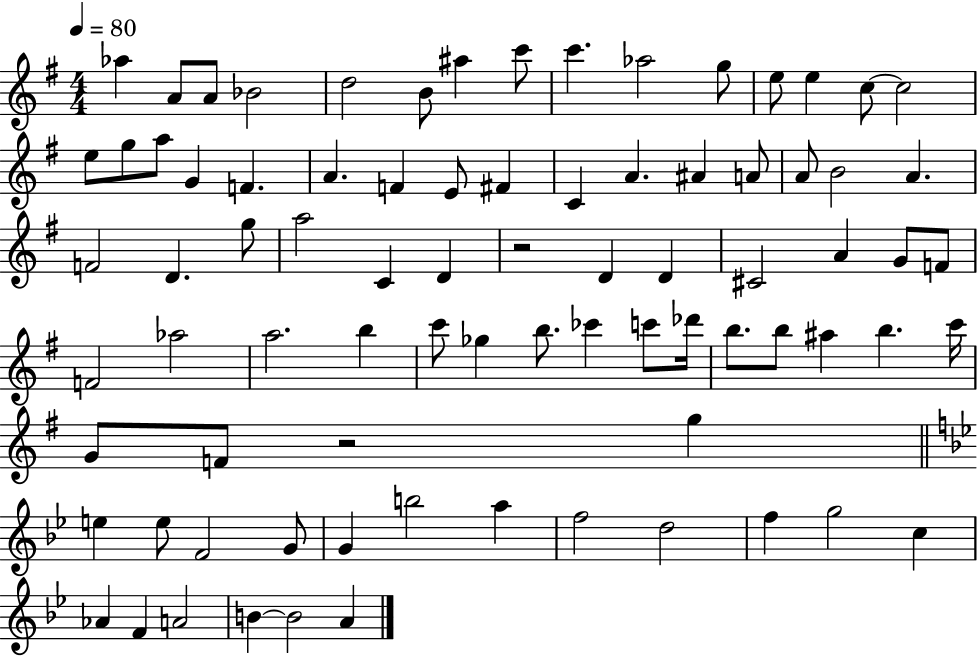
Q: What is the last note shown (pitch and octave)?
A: A4